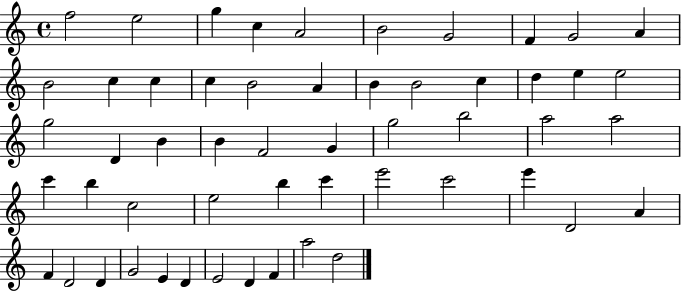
F5/h E5/h G5/q C5/q A4/h B4/h G4/h F4/q G4/h A4/q B4/h C5/q C5/q C5/q B4/h A4/q B4/q B4/h C5/q D5/q E5/q E5/h G5/h D4/q B4/q B4/q F4/h G4/q G5/h B5/h A5/h A5/h C6/q B5/q C5/h E5/h B5/q C6/q E6/h C6/h E6/q D4/h A4/q F4/q D4/h D4/q G4/h E4/q D4/q E4/h D4/q F4/q A5/h D5/h